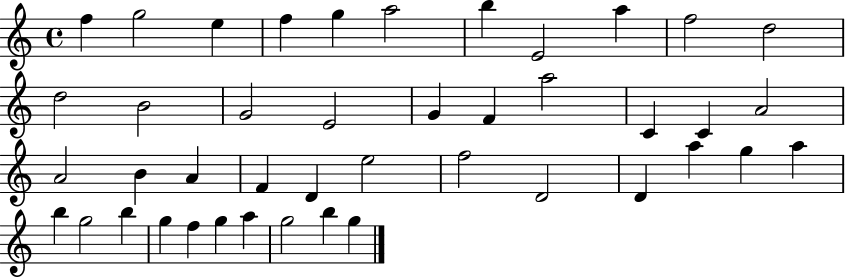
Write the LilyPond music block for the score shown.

{
  \clef treble
  \time 4/4
  \defaultTimeSignature
  \key c \major
  f''4 g''2 e''4 | f''4 g''4 a''2 | b''4 e'2 a''4 | f''2 d''2 | \break d''2 b'2 | g'2 e'2 | g'4 f'4 a''2 | c'4 c'4 a'2 | \break a'2 b'4 a'4 | f'4 d'4 e''2 | f''2 d'2 | d'4 a''4 g''4 a''4 | \break b''4 g''2 b''4 | g''4 f''4 g''4 a''4 | g''2 b''4 g''4 | \bar "|."
}